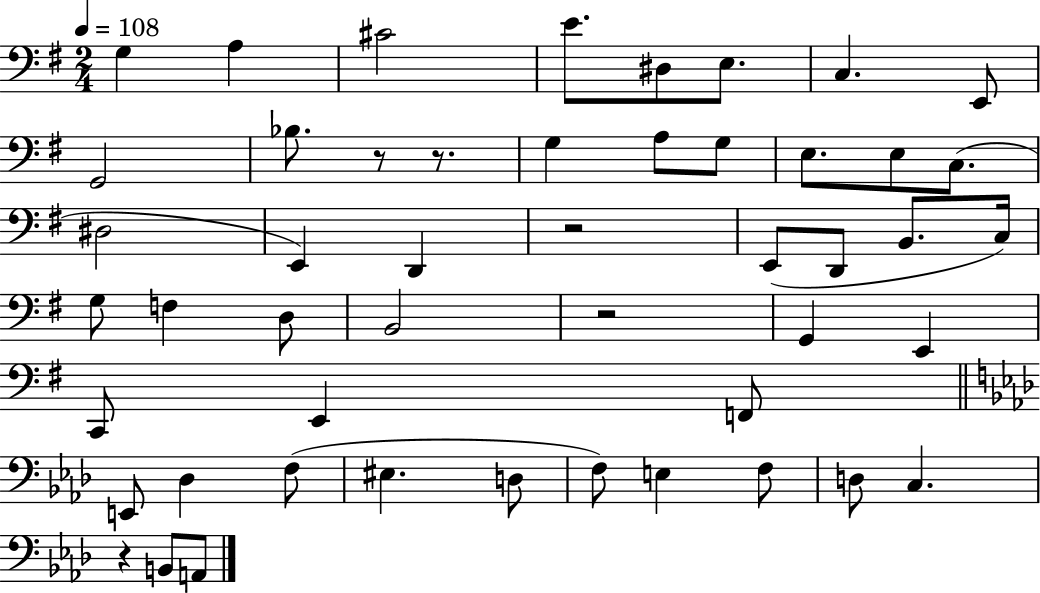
X:1
T:
M:2/4
L:1/8
Q:1/4=108
K:G clef=bass
G,2 A,2 | ^C4 | E3/2 ^D, E,3/2 | C,3 E,, |
G,,4 | _B,3/2 z z3/2 | G,2 A, G, | E,3/2 E, (C,3/2 |
^D,4 | E,,2) D,,2 | z4 | (E,, D,, B,,3/2 C,/2) |
G, =F,2 D, | B,,4 | z4 | G,,2 E,,2 |
C,, E,,2 =F,, ||
K:Ab clef=bass
=E,, D,2 (F, | ^E,3 =D, | F,) =E,2 F, | =D, C,3 |
z2 =B,, =A,, |]